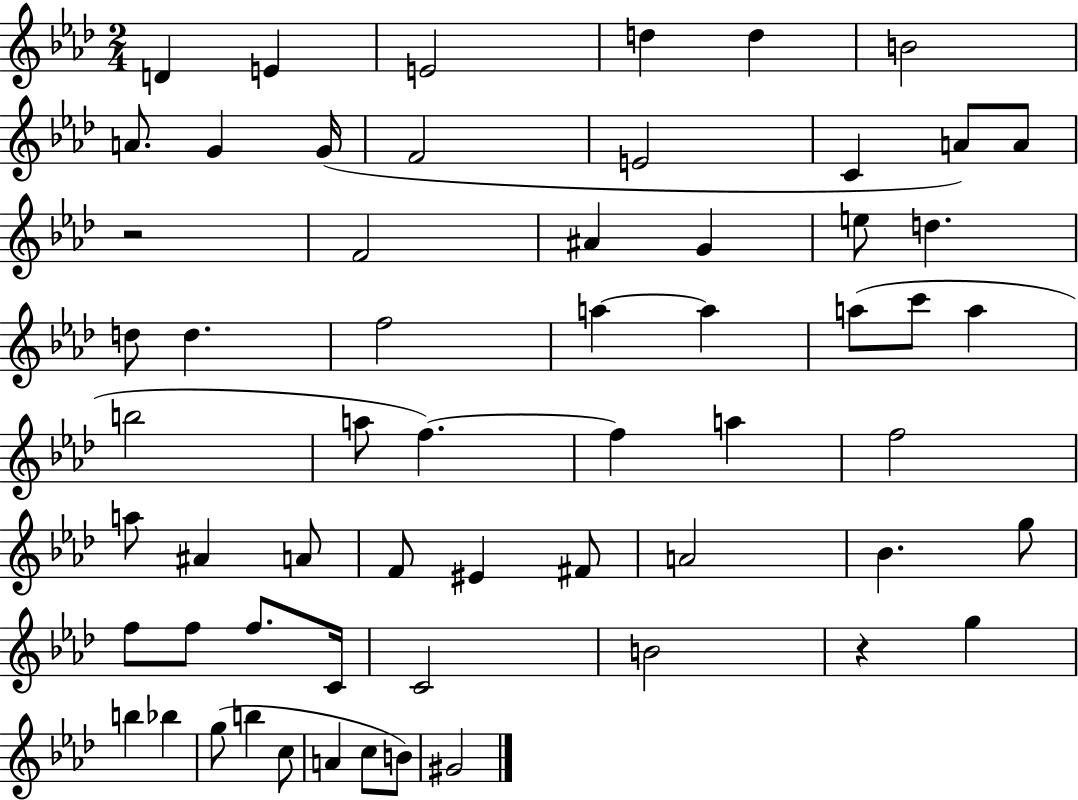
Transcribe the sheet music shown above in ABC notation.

X:1
T:
M:2/4
L:1/8
K:Ab
=D2 =E2 | =E4 | =d2 =d2 | =B4 |
=A3/2 G2 (G/2 | F4 | =E4 | C2 =A) =A |
z4 | F4 | ^A2 G2 | =e =d3 |
=d =d3 | f4 | =a2- =a2 | (=a c' =a2 |
=b4 | =a f3-) | f2 =a2 | f4 |
=a ^A2 =A | F ^E2 ^F | =A4 | B3 g |
f f f3/2 C/2 | C4 | =B4 | z2 g2 |
=b2 _b2 | (g =b2 c | =A2 c =B) | ^G4 |]